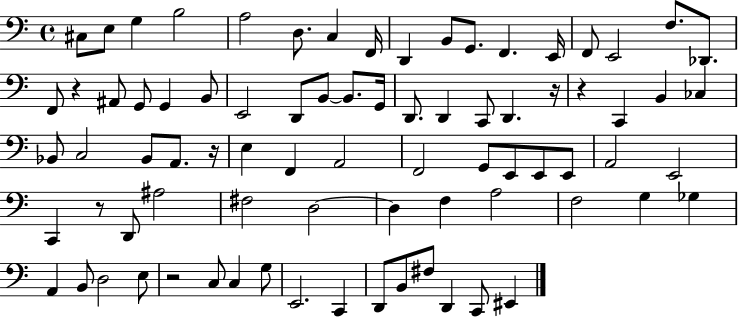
X:1
T:
M:C
L:1/8
K:C clef=bass
^C, E, G,2 B,4 | A,4 D,3/2 C,2 F,,/2 | D,,2 B,, G,,3/2 F,,3 E,,/2 | F,, E,,4 F,3/2 _D,,3/2 |
F,, z2 ^A,, G,, G,,2 B,, | E,,4 D,, B,,- B,,3/2 G,,/2 | D,,3/2 D,,2 C,, D,,3 z/2 | z2 C,,2 B,,2 _C,2 |
_B,, C,4 _B,, A,,3/2 z/2 | E,2 F,,2 A,,4 | F,,4 G,, E,, E,, E,, | A,,4 E,,4 |
C,,2 z D,, ^A,4 | ^F,4 D,4- | D,2 F,2 A,4 | F,4 G,2 _G,2 |
A,,2 B,, D,4 E, | z4 C, C,2 G, | E,,6 C,,2 | D,, B,, ^F, D,,2 C,, ^E,,2 |]